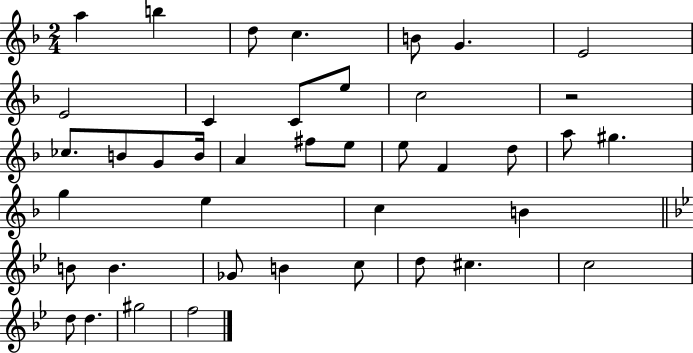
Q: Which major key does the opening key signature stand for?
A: F major